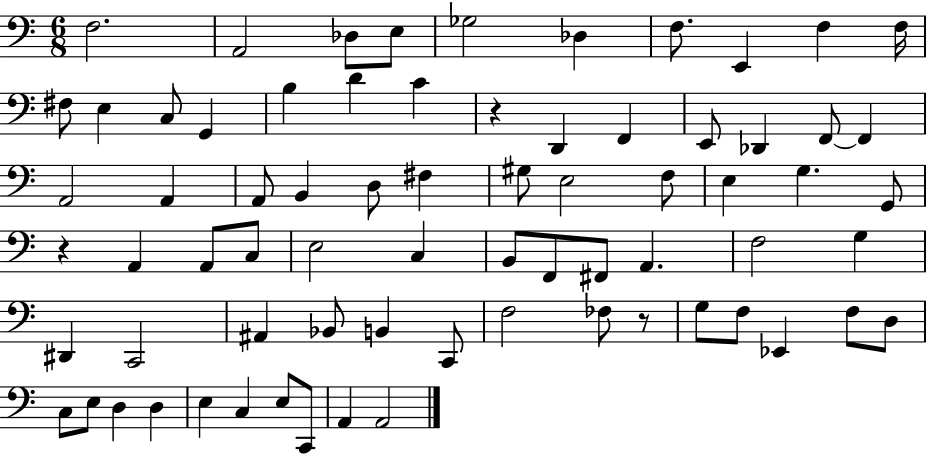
F3/h. A2/h Db3/e E3/e Gb3/h Db3/q F3/e. E2/q F3/q F3/s F#3/e E3/q C3/e G2/q B3/q D4/q C4/q R/q D2/q F2/q E2/e Db2/q F2/e F2/q A2/h A2/q A2/e B2/q D3/e F#3/q G#3/e E3/h F3/e E3/q G3/q. G2/e R/q A2/q A2/e C3/e E3/h C3/q B2/e F2/e F#2/e A2/q. F3/h G3/q D#2/q C2/h A#2/q Bb2/e B2/q C2/e F3/h Fb3/e R/e G3/e F3/e Eb2/q F3/e D3/e C3/e E3/e D3/q D3/q E3/q C3/q E3/e C2/e A2/q A2/h